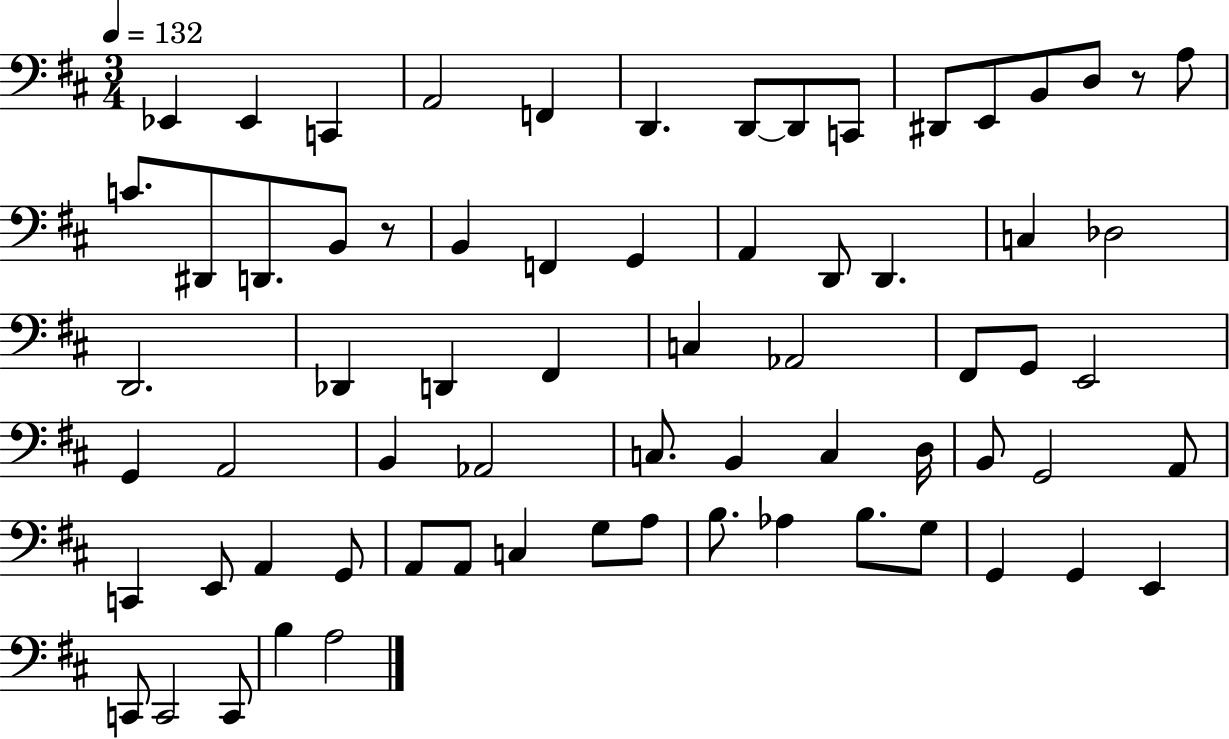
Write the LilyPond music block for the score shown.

{
  \clef bass
  \numericTimeSignature
  \time 3/4
  \key d \major
  \tempo 4 = 132
  ees,4 ees,4 c,4 | a,2 f,4 | d,4. d,8~ d,8 c,8 | dis,8 e,8 b,8 d8 r8 a8 | \break c'8. dis,8 d,8. b,8 r8 | b,4 f,4 g,4 | a,4 d,8 d,4. | c4 des2 | \break d,2. | des,4 d,4 fis,4 | c4 aes,2 | fis,8 g,8 e,2 | \break g,4 a,2 | b,4 aes,2 | c8. b,4 c4 d16 | b,8 g,2 a,8 | \break c,4 e,8 a,4 g,8 | a,8 a,8 c4 g8 a8 | b8. aes4 b8. g8 | g,4 g,4 e,4 | \break c,8 c,2 c,8 | b4 a2 | \bar "|."
}